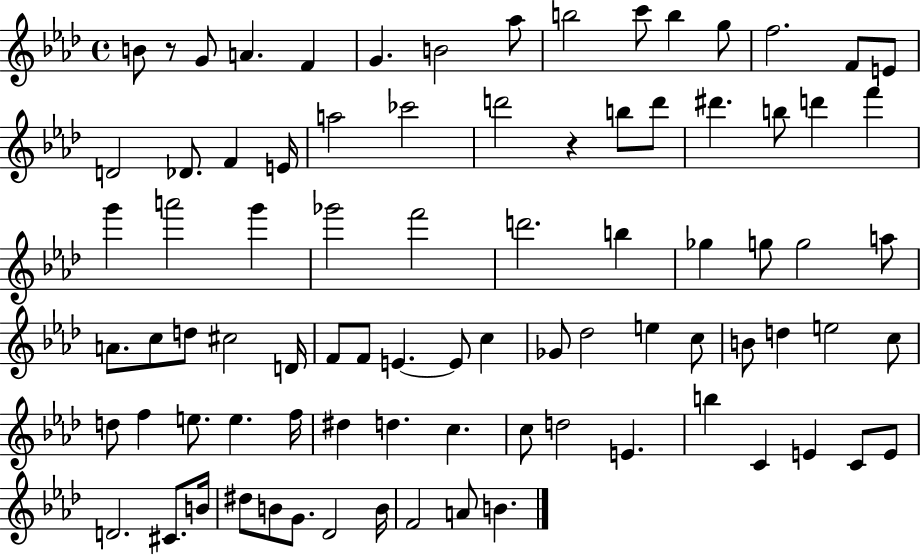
B4/e R/e G4/e A4/q. F4/q G4/q. B4/h Ab5/e B5/h C6/e B5/q G5/e F5/h. F4/e E4/e D4/h Db4/e. F4/q E4/s A5/h Cb6/h D6/h R/q B5/e D6/e D#6/q. B5/e D6/q F6/q G6/q A6/h G6/q Gb6/h F6/h D6/h. B5/q Gb5/q G5/e G5/h A5/e A4/e. C5/e D5/e C#5/h D4/s F4/e F4/e E4/q. E4/e C5/q Gb4/e Db5/h E5/q C5/e B4/e D5/q E5/h C5/e D5/e F5/q E5/e. E5/q. F5/s D#5/q D5/q. C5/q. C5/e D5/h E4/q. B5/q C4/q E4/q C4/e E4/e D4/h. C#4/e. B4/s D#5/e B4/e G4/e. Db4/h B4/s F4/h A4/e B4/q.